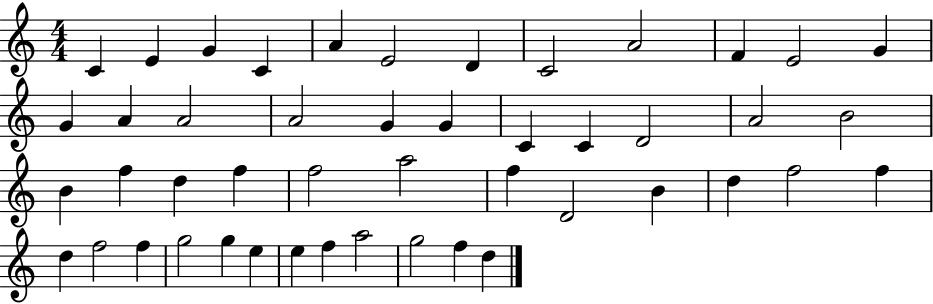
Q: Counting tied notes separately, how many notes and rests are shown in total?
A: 47